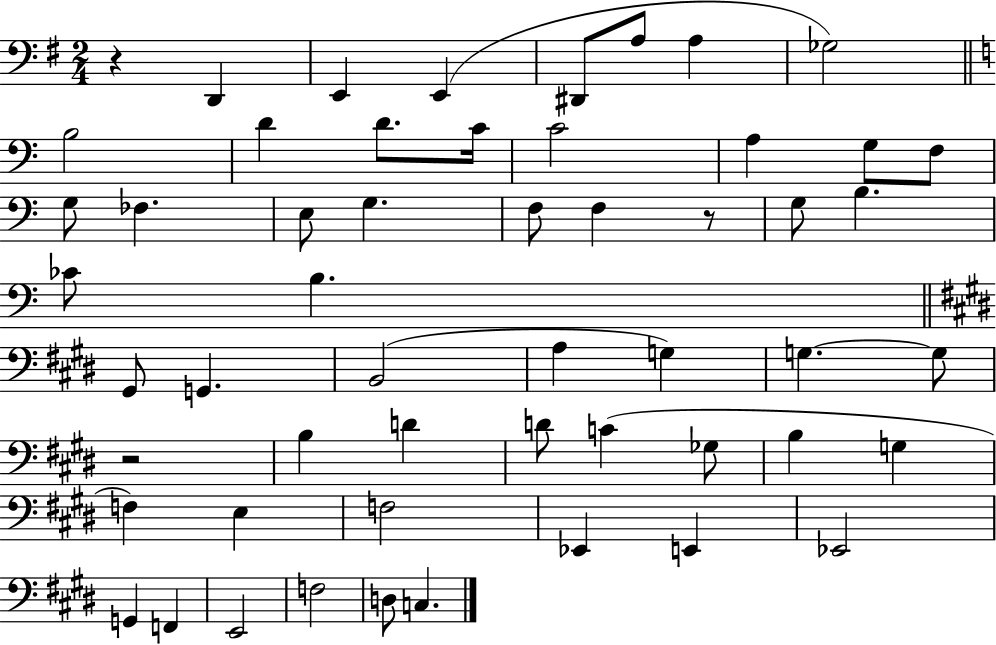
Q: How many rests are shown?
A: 3